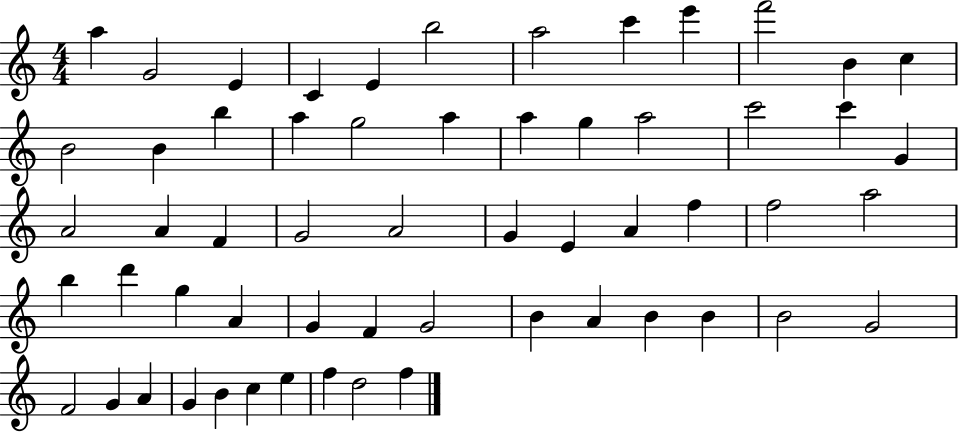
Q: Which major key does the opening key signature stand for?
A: C major